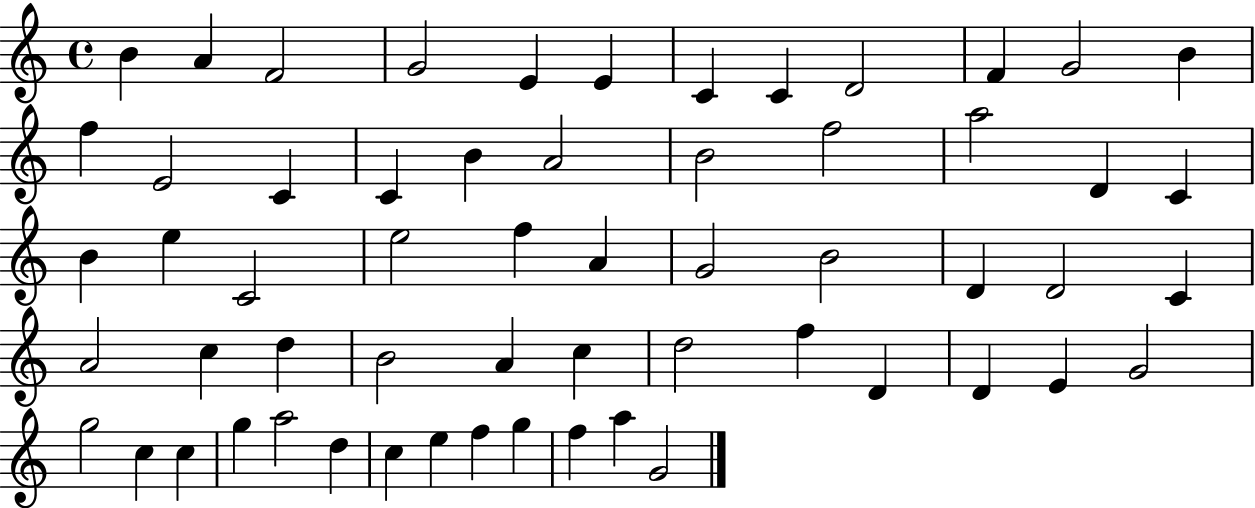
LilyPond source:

{
  \clef treble
  \time 4/4
  \defaultTimeSignature
  \key c \major
  b'4 a'4 f'2 | g'2 e'4 e'4 | c'4 c'4 d'2 | f'4 g'2 b'4 | \break f''4 e'2 c'4 | c'4 b'4 a'2 | b'2 f''2 | a''2 d'4 c'4 | \break b'4 e''4 c'2 | e''2 f''4 a'4 | g'2 b'2 | d'4 d'2 c'4 | \break a'2 c''4 d''4 | b'2 a'4 c''4 | d''2 f''4 d'4 | d'4 e'4 g'2 | \break g''2 c''4 c''4 | g''4 a''2 d''4 | c''4 e''4 f''4 g''4 | f''4 a''4 g'2 | \break \bar "|."
}